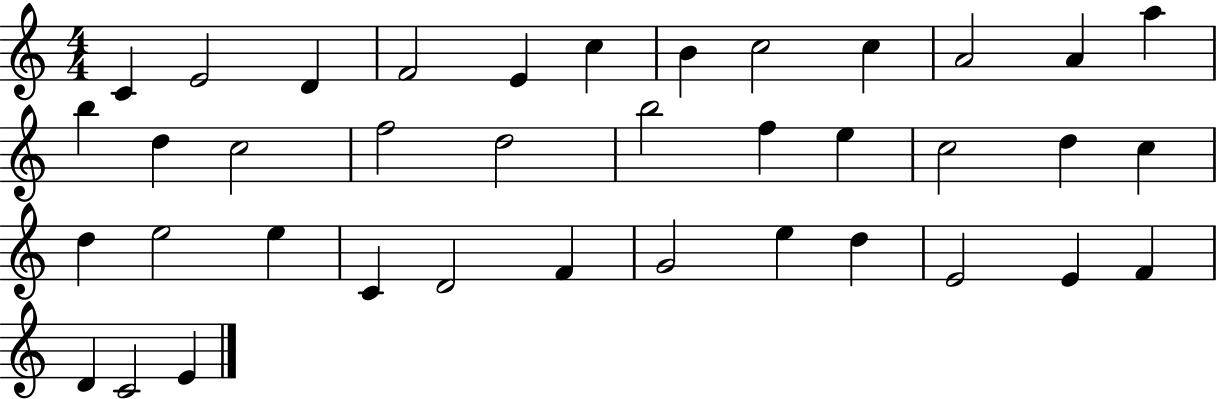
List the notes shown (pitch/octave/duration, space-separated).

C4/q E4/h D4/q F4/h E4/q C5/q B4/q C5/h C5/q A4/h A4/q A5/q B5/q D5/q C5/h F5/h D5/h B5/h F5/q E5/q C5/h D5/q C5/q D5/q E5/h E5/q C4/q D4/h F4/q G4/h E5/q D5/q E4/h E4/q F4/q D4/q C4/h E4/q